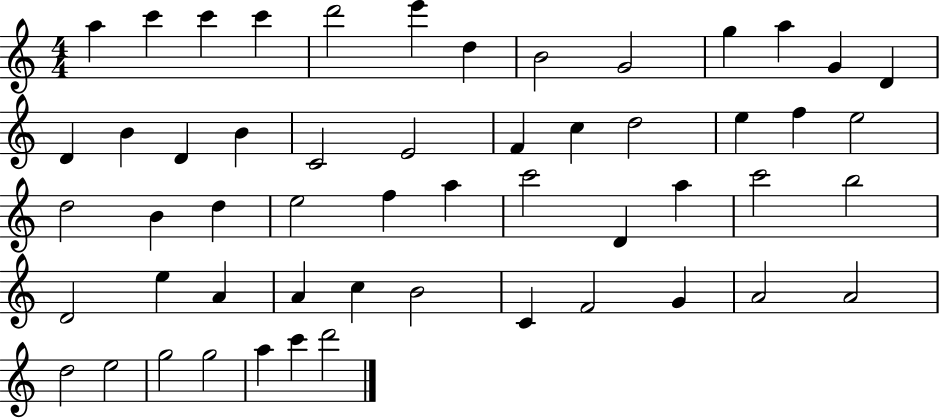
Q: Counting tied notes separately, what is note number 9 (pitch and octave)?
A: G4